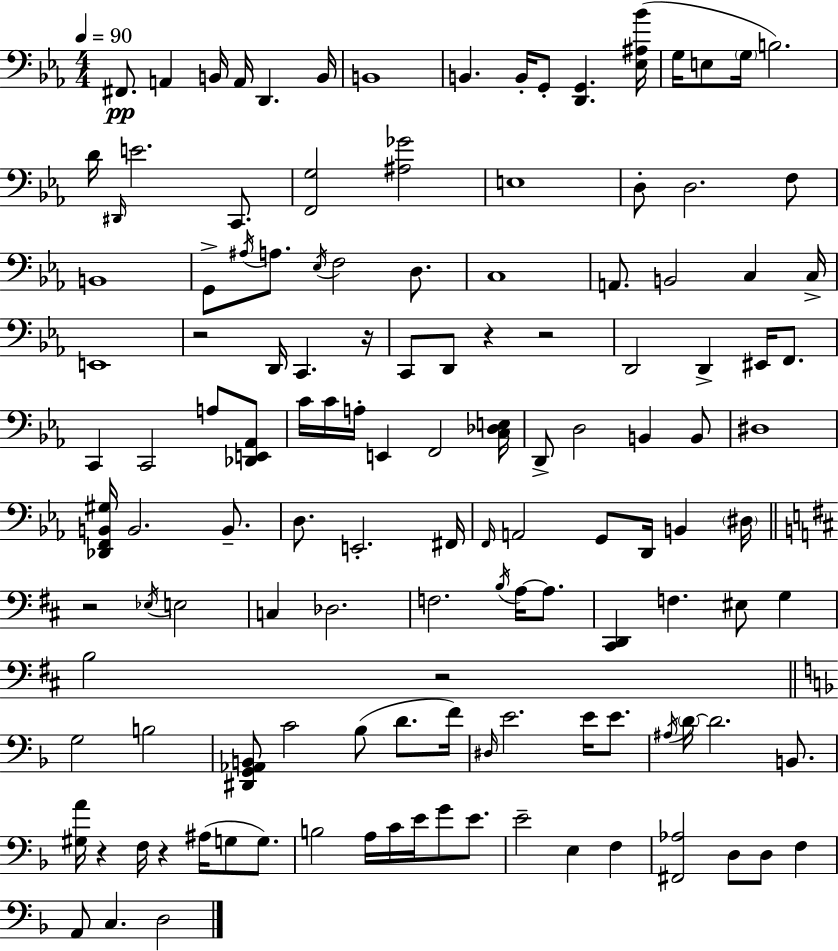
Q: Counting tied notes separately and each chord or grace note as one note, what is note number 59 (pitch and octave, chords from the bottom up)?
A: D3